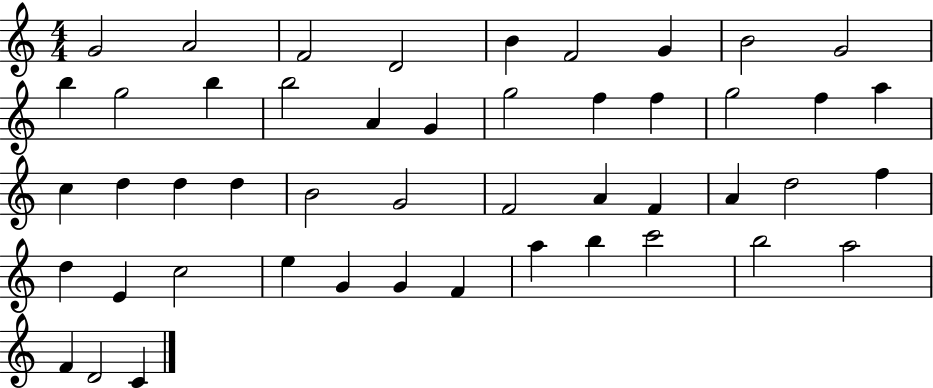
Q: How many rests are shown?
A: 0